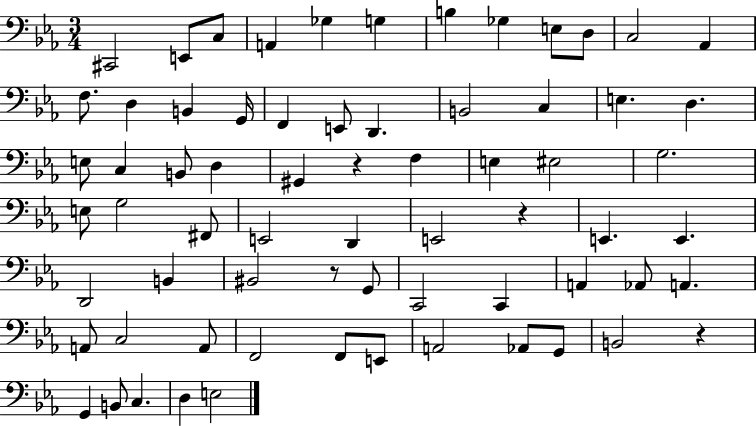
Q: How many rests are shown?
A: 4